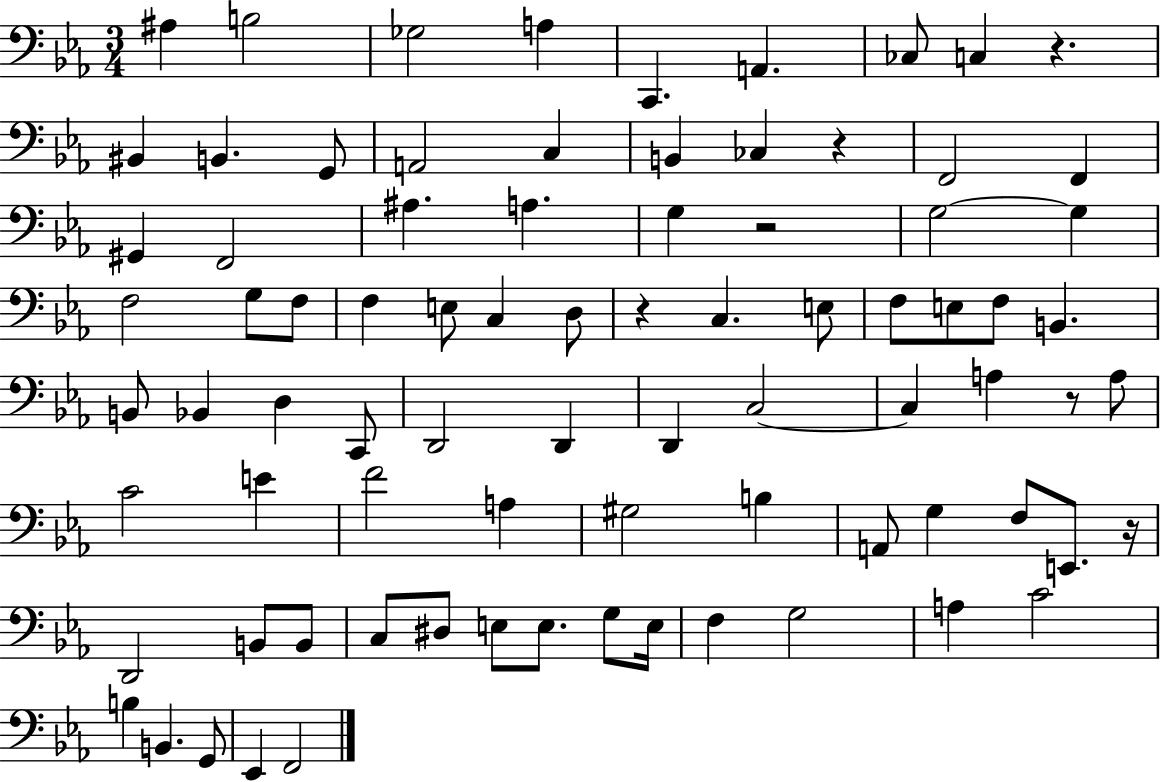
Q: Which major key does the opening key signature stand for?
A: Eb major